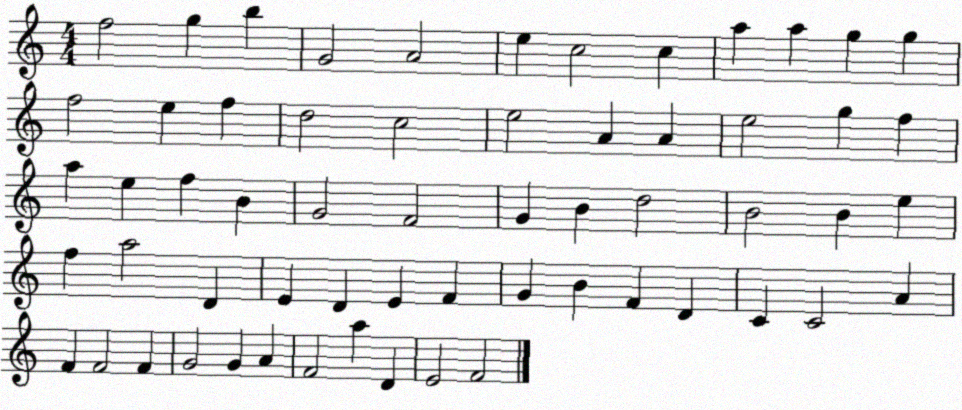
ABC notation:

X:1
T:
M:4/4
L:1/8
K:C
f4 g2 b2 | G4 A4 | e2 c4 c2 | a2 a2 g2 g2 |
f4 e2 f2 | d4 c4 | e4 A2 A2 | e4 g2 f2 |
a2 e2 f2 B2 | G4 F4 | G2 B2 d4 | B4 B2 e2 |
f2 a4 D2 | E2 D2 E2 F2 | G2 B2 F2 D2 | C2 C4 A2 |
F2 F4 F2 | G4 G2 A2 | F4 a2 D2 | E4 F4 |]